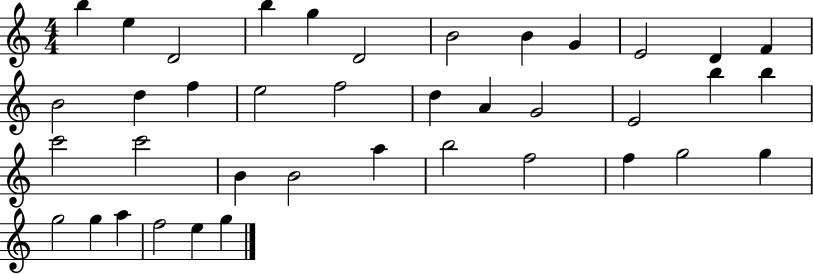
{
  \clef treble
  \numericTimeSignature
  \time 4/4
  \key c \major
  b''4 e''4 d'2 | b''4 g''4 d'2 | b'2 b'4 g'4 | e'2 d'4 f'4 | \break b'2 d''4 f''4 | e''2 f''2 | d''4 a'4 g'2 | e'2 b''4 b''4 | \break c'''2 c'''2 | b'4 b'2 a''4 | b''2 f''2 | f''4 g''2 g''4 | \break g''2 g''4 a''4 | f''2 e''4 g''4 | \bar "|."
}